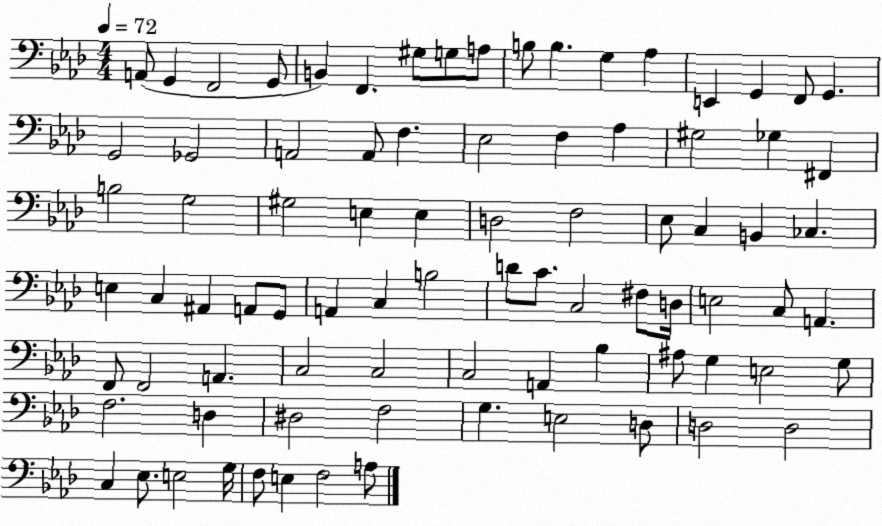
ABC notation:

X:1
T:
M:4/4
L:1/8
Q:1/4=72
K:Ab clef=bass
(=A,, G,,2 F,,4 G,, | =B,,2) F,,3 ^G, =G, =A, | =B, =B,3 G,2 A,2 | =E,,2 G,,2 F,, G,,3 |
G,,4 _G,,4 | =A,,4 =A,, F,3 | E,4 F,2 A,2 | ^G,4 _G,2 ^F,,2 |
=B,4 G,4 | ^G,4 =E,2 =E,2 | =D,4 F,4 | E, C,2 =B,,2 _C,3 |
=E,2 C,2 ^A,,2 =A,, G,, | =A,,2 C,2 =B,4 | =D C3/2 C,4 ^F, =D,/2 | =E,4 C, =A,,3 |
F,, F,,4 =A,,3 | C,4 C,4 | C,4 =A,,2 B,2 | ^A, G,2 =E,4 G, |
F,6 =D,2 | ^D,4 F,4 | G,3 =E,4 =D, | =D,4 =D,4 |
C,2 E,3/2 =E,4 G,/2 | F, =E,2 F,4 =A, |]